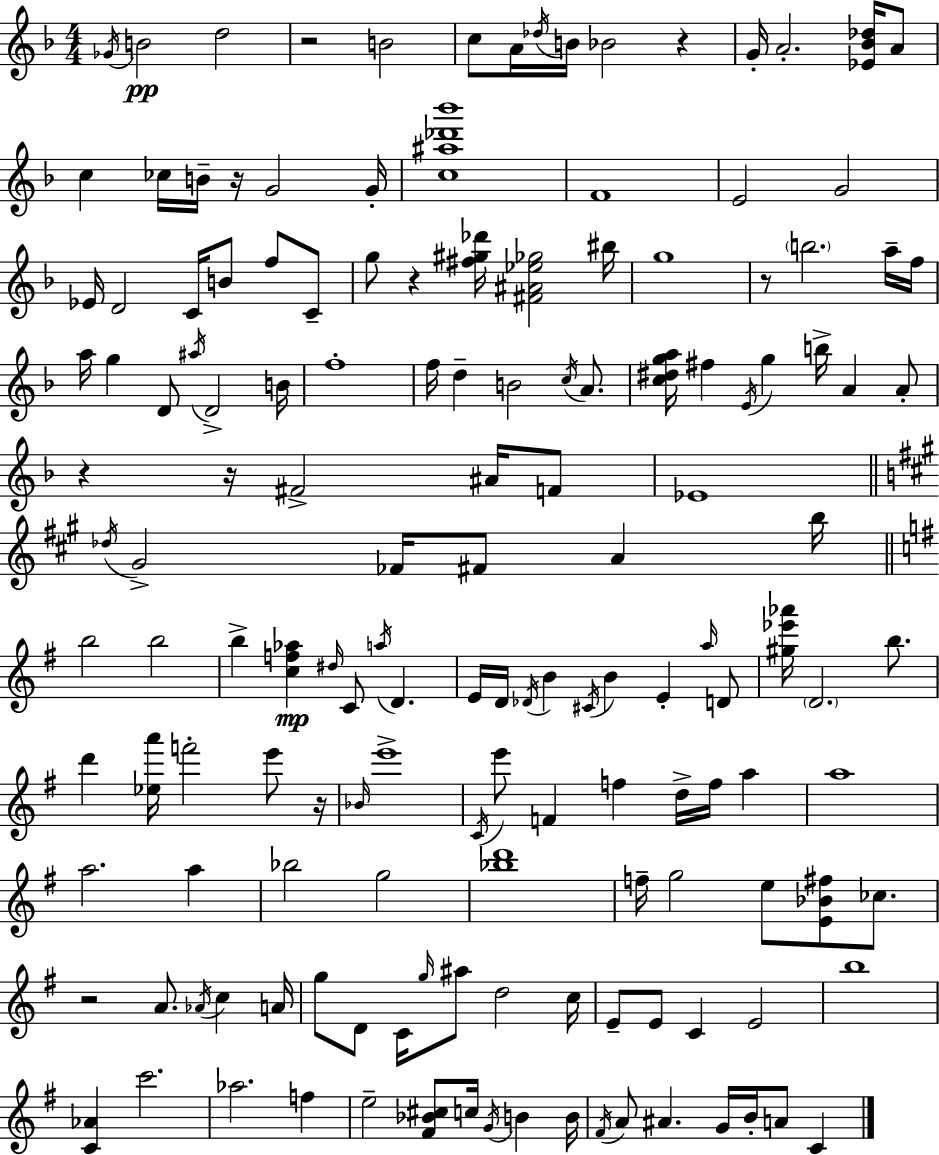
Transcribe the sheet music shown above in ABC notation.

X:1
T:
M:4/4
L:1/8
K:Dm
{/_G/2} !pp!=B4 d4 | z4 =B4 | c A/2 {/_d/2} =B/2 _B4 z2 | .G/2 .A6 [_EB_d]/2 A |
c2 _c/2 !tenuto!=B/2 z/2 G4 .G/2 | [c^a_d'b']8 | F8 | E4 G4 |
_E/2 D4 C/2 =B f !tenuto!C | g z2 [^f^g_d']/2 [^F^A_e_g]4 ^b/2 | g8 | z =b6 !tenuto!a/2 f/2 |
a/2 g2 D {/^a/2} !accent!D4 =B/2 | .f8 | f/2 !tenuto!d2 =B4 {/c/2} A3/2 | [c^dga]/2 ^f2 {/E/2} g2 !accent!=b/2 A2 .A |
z2 z/2 !accent!^F4 ^A/2 =F | _E8 ||
K:A
{/_d/2} !accent!G4 _F/2 ^F A2 b/2 ||
K:G
b4 b4 | !accent!b2 !mp![c=f_a]2 {^d/2} C {/=a/2} =D3 | E/2 D/2 {/_D/2} B2 {/^C/2} B2 .E2 {a/2} =D | [^g_e'_a']/2 D6 b3/2 |
d'2 [_ea']/2 .=f'4 =e' z/2 | {_B/2} !accent!e'8 | {/C/2} e' =F2 =f2 !accent!d/2 =f/2 a2 | a8 |
a6 a2 | _b4 g4 | [_bd']8 | !tenuto!=f/2 g4 e [E_B^f] _c3/2 |
z4 A3/2 {/_A/2} c2 =A/2 | g D C/2 {g/2} ^a d4 c/2 | !tenuto!E E C2 E4 | b8 |
[C_A]2 c'6 | _a6 =f2 | !tenuto!e4 [F_B^c] =c/2 {/G/2} =B2 =B/2 | {/F/2} A ^A3 G/2 .B/2 =A C2 |]